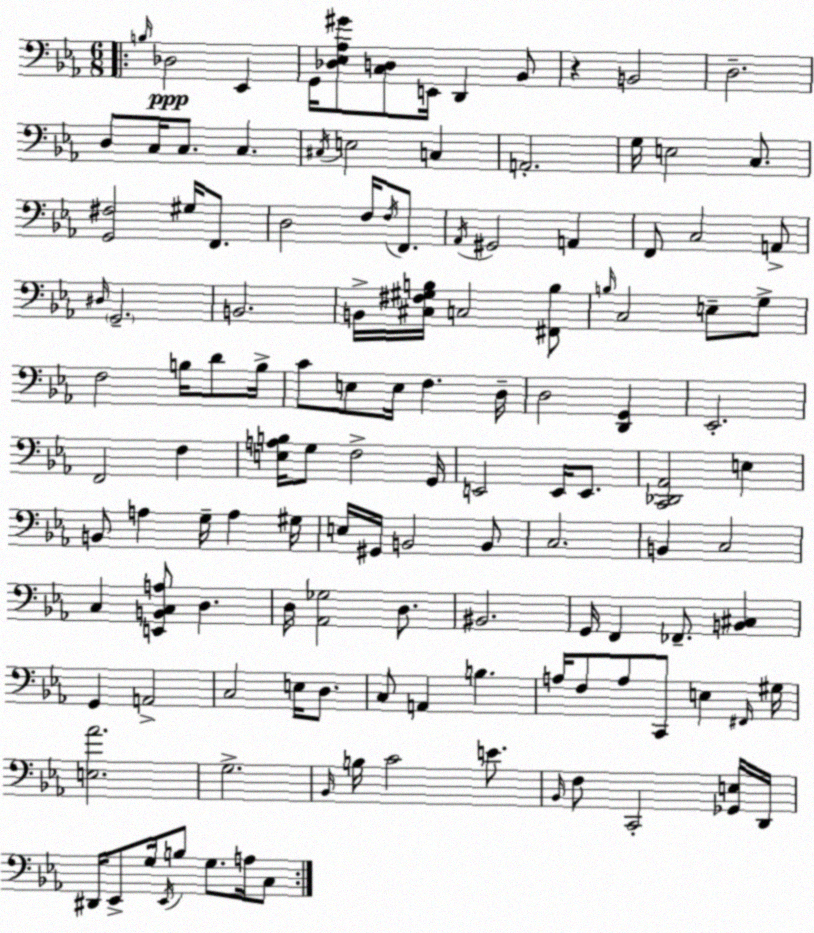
X:1
T:
M:6/8
L:1/8
K:Eb clef=bass
|: {=B,/2} !ppp!_D,4 E,,2 | G,,/2 [_D,E,A,^G] [C,=D,] =E,,/2 =D,,2 B,, | z2 =B,,4 | !tenuto!D,6 |
D, C,/2 C,3/2 C,3 | {/^C,/2} =E,4 =C,2 | .=A,,6 | G,/2 =E,4 C,3/2 |
[G,,^F,]4 ^G,/2 =F,,3/2 | D,4 F,/2 {/F,/2} F,,3/2 | {/A,,/2} ^G,,4 =A,,2 | F,, C,4 !accent!=A,, |
{^D,/2} !tenuto!G,,6 | =B,,6 | !accent!=B,,/2 [^C,^F,^G,=B,]/2 =C,4 [^F,,=B,] | {=B,/2} C,4 !tenuto!=E, !accent!G, |
F,4 =B,/2 D !accent!=B,/2 | C =E, =E,/2 F,3 !tenuto!D,/2 | D,4 [D,,G,,]2 | .E,,6 |
F,,4 F,2 | [=E,=A,=B,]/2 G, !accent!F,4 G,,/2 | =E,,4 =E,,/2 =E,,3/2 | [C,,_D,,A,,]4 =E,2 |
=B,, =A,2 !tenuto!G,/2 =A,2 ^G,/2 | =E,/2 ^G,,/2 =B,,4 =B,, | C,6 | =B,,2 C,4 |
C,2 [=E,,=B,,C,=A,] D,3 | D,/2 [A,,_G,]4 D,3/2 | ^B,,6 | G,,/2 F,,2 !tenuto!_F,,3/2 [=B,,^C,]2 |
G,,2 !accent!=A,,4 | C,4 =E,/2 D,3/2 | C, =A,,2 =B,3 | =A,/2 F, =A, C,, =E,2 {^F,,/2} ^G,/2 |
[=E,A]6 | !accent!G,6 | {B,,/2} =B,/2 C4 =E3/2 | {B,,/2} F, .C,,4 [_G,,=E,]/2 D,,/2 |
^D,,/2 !accent!E,, G,/2 {/E,,/2} =B, G,3/2 =A,/2 C, :|